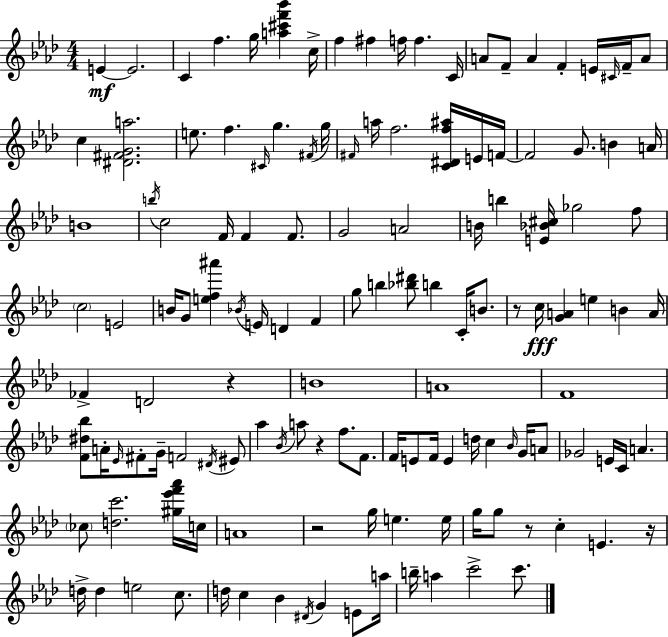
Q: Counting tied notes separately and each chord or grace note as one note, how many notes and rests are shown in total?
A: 135